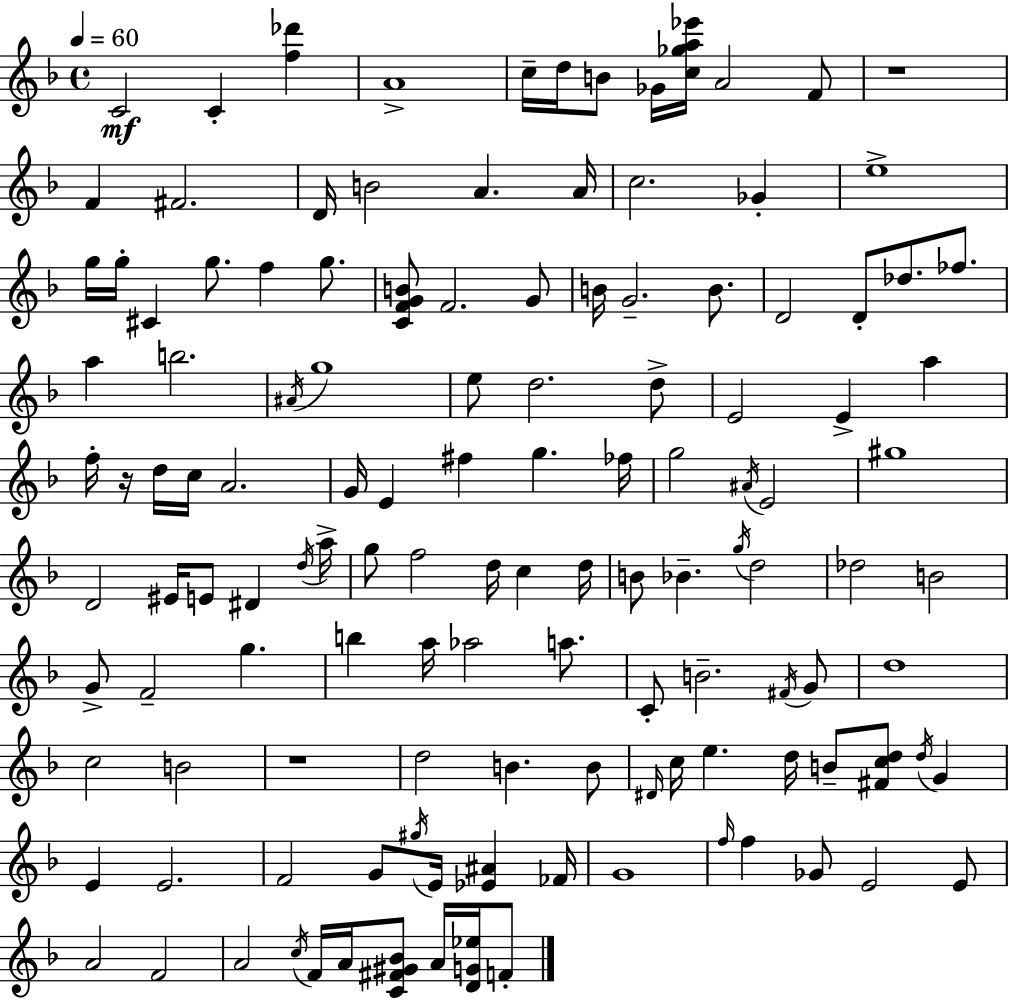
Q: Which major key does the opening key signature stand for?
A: F major